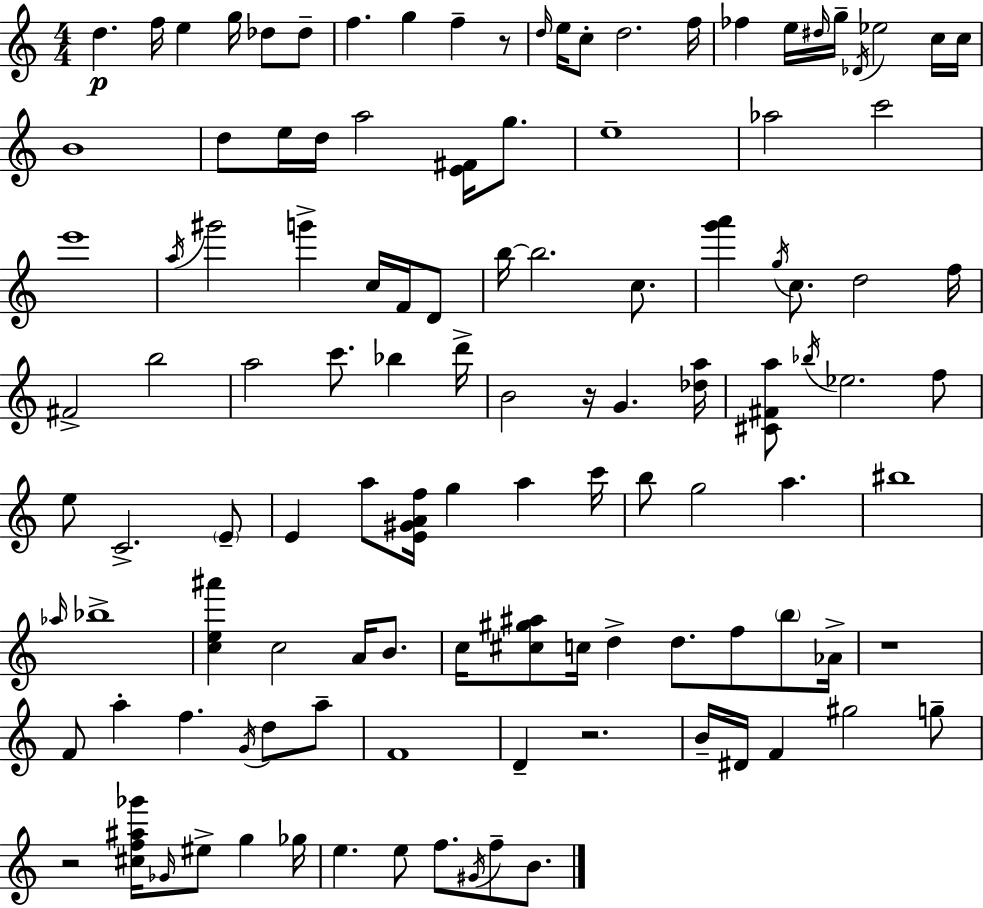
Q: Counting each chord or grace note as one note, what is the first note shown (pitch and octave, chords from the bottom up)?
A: D5